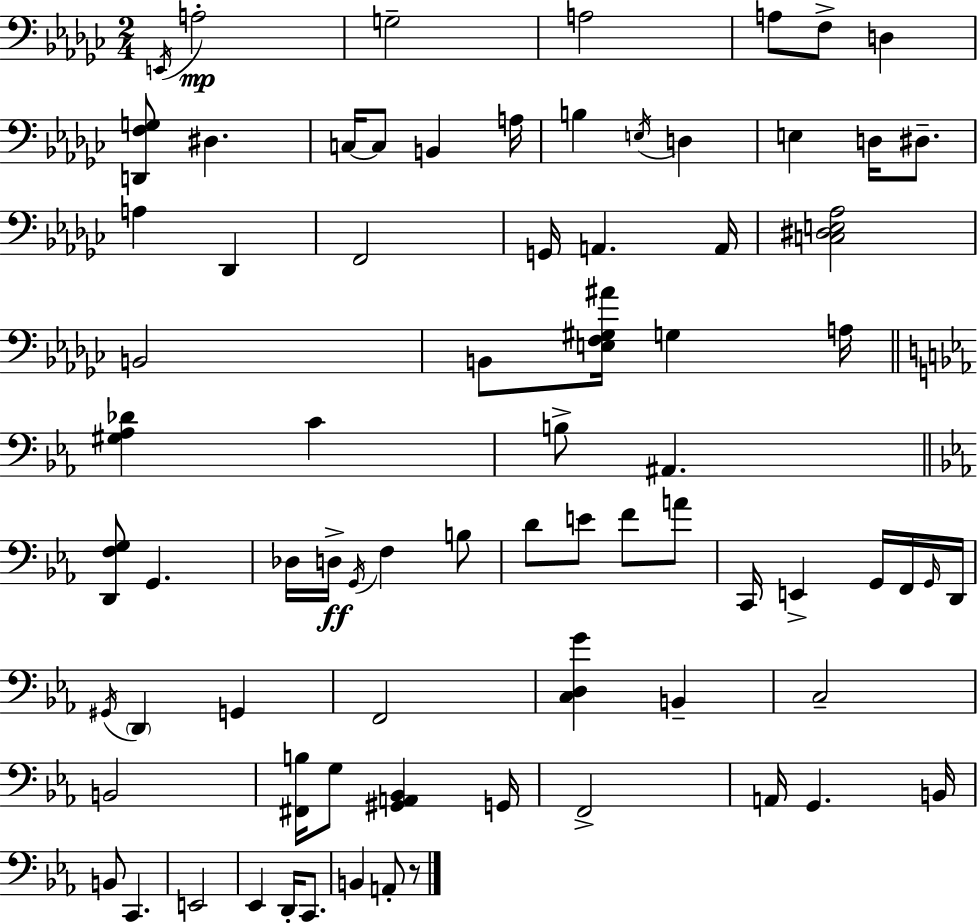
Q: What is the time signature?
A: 2/4